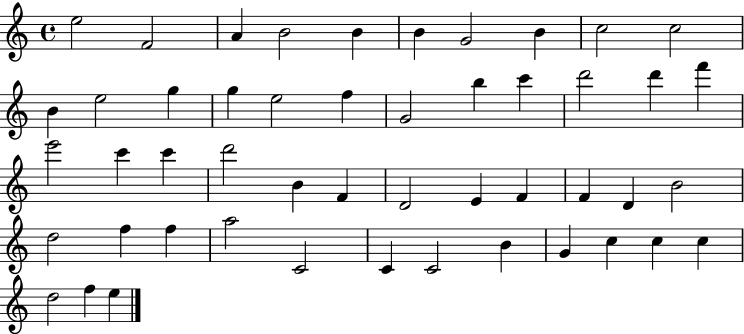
E5/h F4/h A4/q B4/h B4/q B4/q G4/h B4/q C5/h C5/h B4/q E5/h G5/q G5/q E5/h F5/q G4/h B5/q C6/q D6/h D6/q F6/q E6/h C6/q C6/q D6/h B4/q F4/q D4/h E4/q F4/q F4/q D4/q B4/h D5/h F5/q F5/q A5/h C4/h C4/q C4/h B4/q G4/q C5/q C5/q C5/q D5/h F5/q E5/q